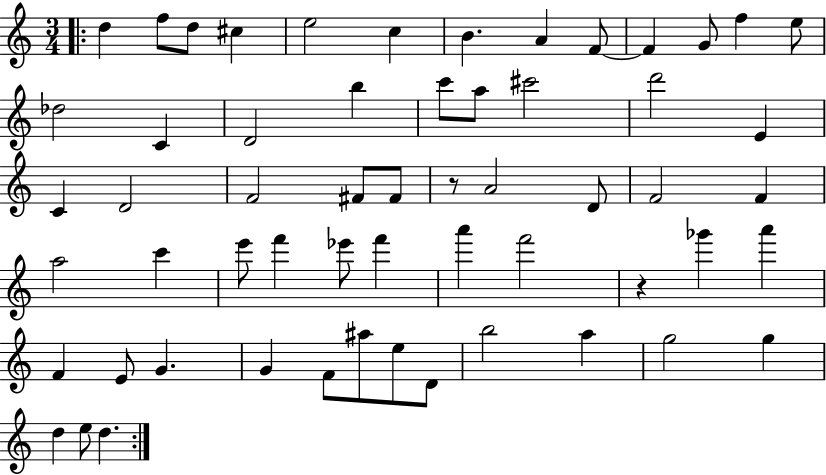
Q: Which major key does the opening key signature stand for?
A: C major